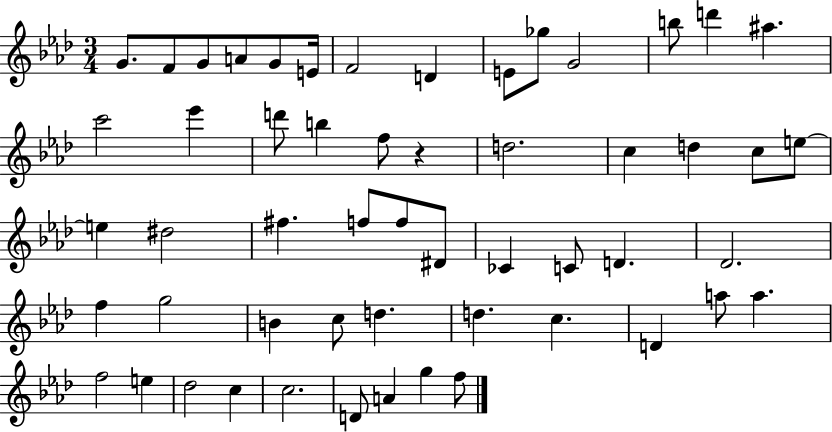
G4/e. F4/e G4/e A4/e G4/e E4/s F4/h D4/q E4/e Gb5/e G4/h B5/e D6/q A#5/q. C6/h Eb6/q D6/e B5/q F5/e R/q D5/h. C5/q D5/q C5/e E5/e E5/q D#5/h F#5/q. F5/e F5/e D#4/e Cb4/q C4/e D4/q. Db4/h. F5/q G5/h B4/q C5/e D5/q. D5/q. C5/q. D4/q A5/e A5/q. F5/h E5/q Db5/h C5/q C5/h. D4/e A4/q G5/q F5/e